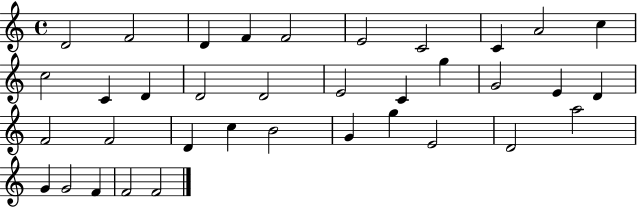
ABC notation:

X:1
T:
M:C
L:1/8
K:C
D4 F4 | D2 F2 F4 | E4 C4 | C2 A4 c2 |
c4 C2 D2 | D4 D4 | E4 C2 g2 | G4 E2 D2 |
F4 F4 | D2 c2 B4 | G2 g2 E4 | D4 a4 |
G2 G4 F2 | F4 F4 |]